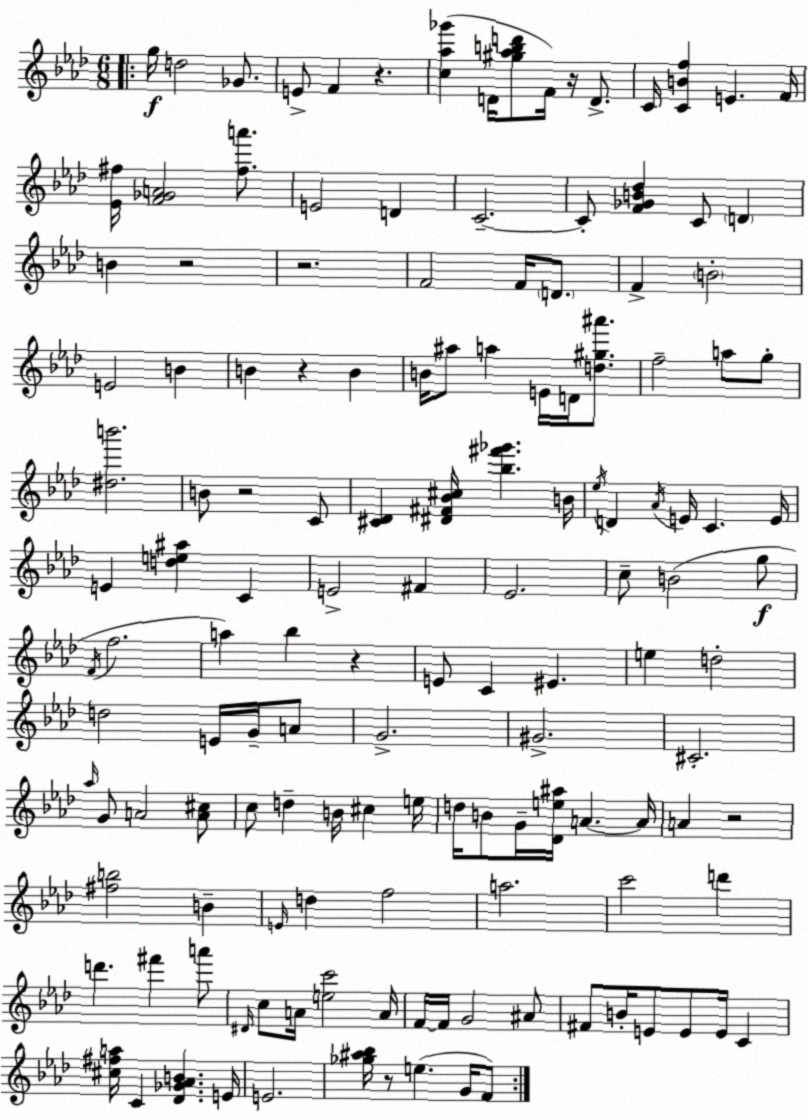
X:1
T:
M:6/8
L:1/8
K:Ab
|: !f!g/2 =d4 _G3/2 | !accent!=E F2 z3 | ([ca_g']2 =D/2 [^ga=b=d'] F/2) z/2 !accent!=D3/2 | C/2 [C=Bf]2 =E3 F/2 |
[E^f]/2 [=F_G=A]4 [^f=a']3/2 | =E4 =D2 | !tenuto!C6- | .C [F_G=Bd]2 C =D2 |
=B2 z4 | z6 | F4 F/2 =D3/2 | !accent!F2 .=B4 |
=E4 =B2 | =B2 z2 =B2 | =B/2 ^a =a2 =E/2 =D/2 [=d^g^a']3/2 | !tenuto!f4 =a .g |
[^d=b']6 | =B z4 C | [^CD]2 [^D^FB^c]/2 [b^f'_g']3 =B/2 | {/e/2} =D2 {/A/2} =E/2 C3 =E/2 |
=E2 [=d=e^a]2 C2 | !accent!=E4 ^F2 | E6 | !tenuto!c (=B4 !f!g |
{/F/2} f6 | =a2) b2 z2 | =E C2 ^E3 | =e2 .=d4 |
=d4 =E/2 !tenuto!G/2 =A | !accent!G6 | !accent!^G6 | .^C6 |
{a/2} G =A4 [=A^c] | c !tenuto!=d2 =B/2 ^c2 =e/2 | =d/2 =B !tenuto!G/2 [_D=e^a]/2 =A3- =A/2 | =A2 z4 |
[^f=b]4 !tenuto!=B2 | {=E/2} =d2 f4 | =a6 | c'4 =d'2 |
=d'3 ^f'2 =a' | {^D/2} c =A/2 [=ec']4 =A/2 | F/2- F/2 G4 ^A | ^F .=B/2 =E =E =E/2 C2 |
[^c^f=a]/2 =C2 [D_G_A=B]3 =E/2 | =E6 | [_g^ab]/2 z (=e3 =G/2 F) :|